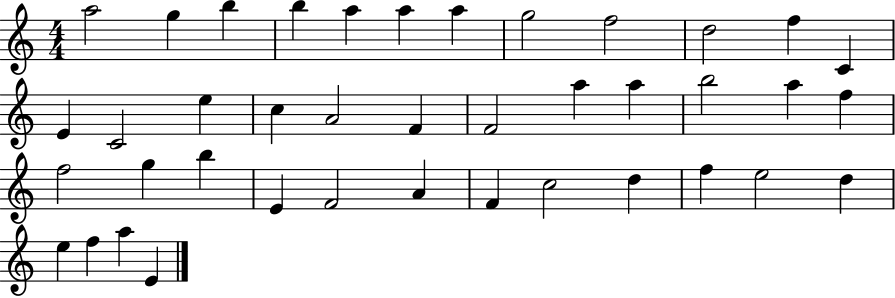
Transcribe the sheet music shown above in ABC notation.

X:1
T:
M:4/4
L:1/8
K:C
a4 g2 b2 | b2 a2 a2 a2 | g4 f4 | d4 f2 C2 |
E2 C4 e2 | c2 A4 F2 | F4 a2 a2 | b4 a2 f2 |
f4 g2 b2 | E2 F4 A2 | F2 c4 d2 | f2 e4 d2 |
e2 f2 a2 E2 |]